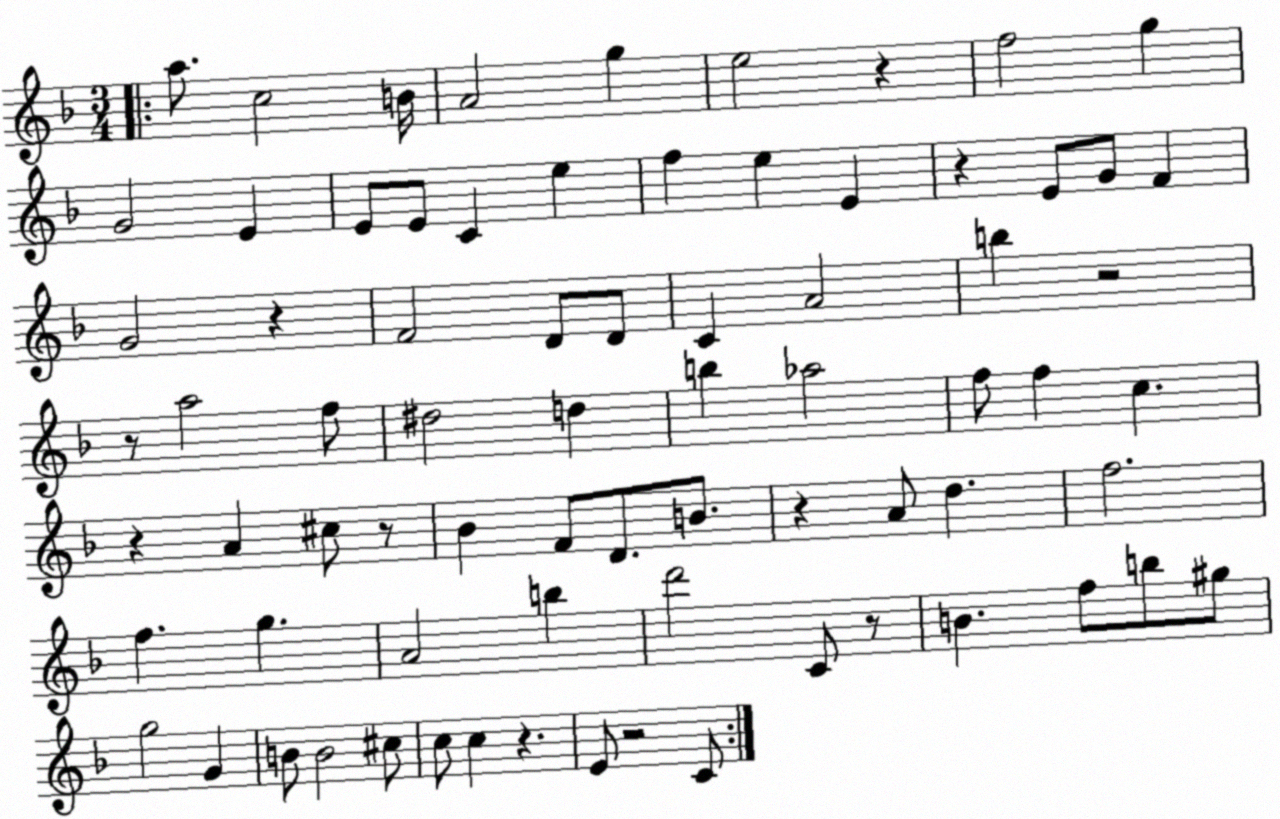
X:1
T:
M:3/4
L:1/8
K:F
|: a3/2 c4 =B/2 | A4 g2 | e4 z2 | f4 g2 |
G4 E2 | E E C2 e2 | f2 e2 E2 | z2 E G F2 |
G4 z2 | F4 D D | C2 A4 | =b2 z4 |
z a4 f | ^d4 =d2 | =b2 _a4 | f f2 c3 |
z2 A2 ^c z | B2 F D3/2 =B3/2 | z2 A d3 | f6 |
f3 g3 | A4 =b2 | d'4 C z | =B3 f =b ^g |
g4 G2 | =B =B4 ^c | c c2 z3 | E z4 C :|